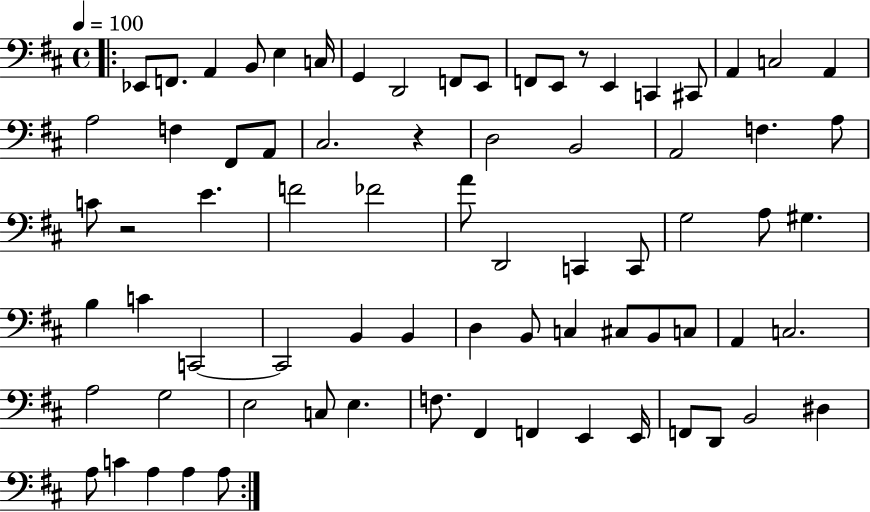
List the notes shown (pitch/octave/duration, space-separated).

Eb2/e F2/e. A2/q B2/e E3/q C3/s G2/q D2/h F2/e E2/e F2/e E2/e R/e E2/q C2/q C#2/e A2/q C3/h A2/q A3/h F3/q F#2/e A2/e C#3/h. R/q D3/h B2/h A2/h F3/q. A3/e C4/e R/h E4/q. F4/h Fb4/h A4/e D2/h C2/q C2/e G3/h A3/e G#3/q. B3/q C4/q C2/h C2/h B2/q B2/q D3/q B2/e C3/q C#3/e B2/e C3/e A2/q C3/h. A3/h G3/h E3/h C3/e E3/q. F3/e. F#2/q F2/q E2/q E2/s F2/e D2/e B2/h D#3/q A3/e C4/q A3/q A3/q A3/e